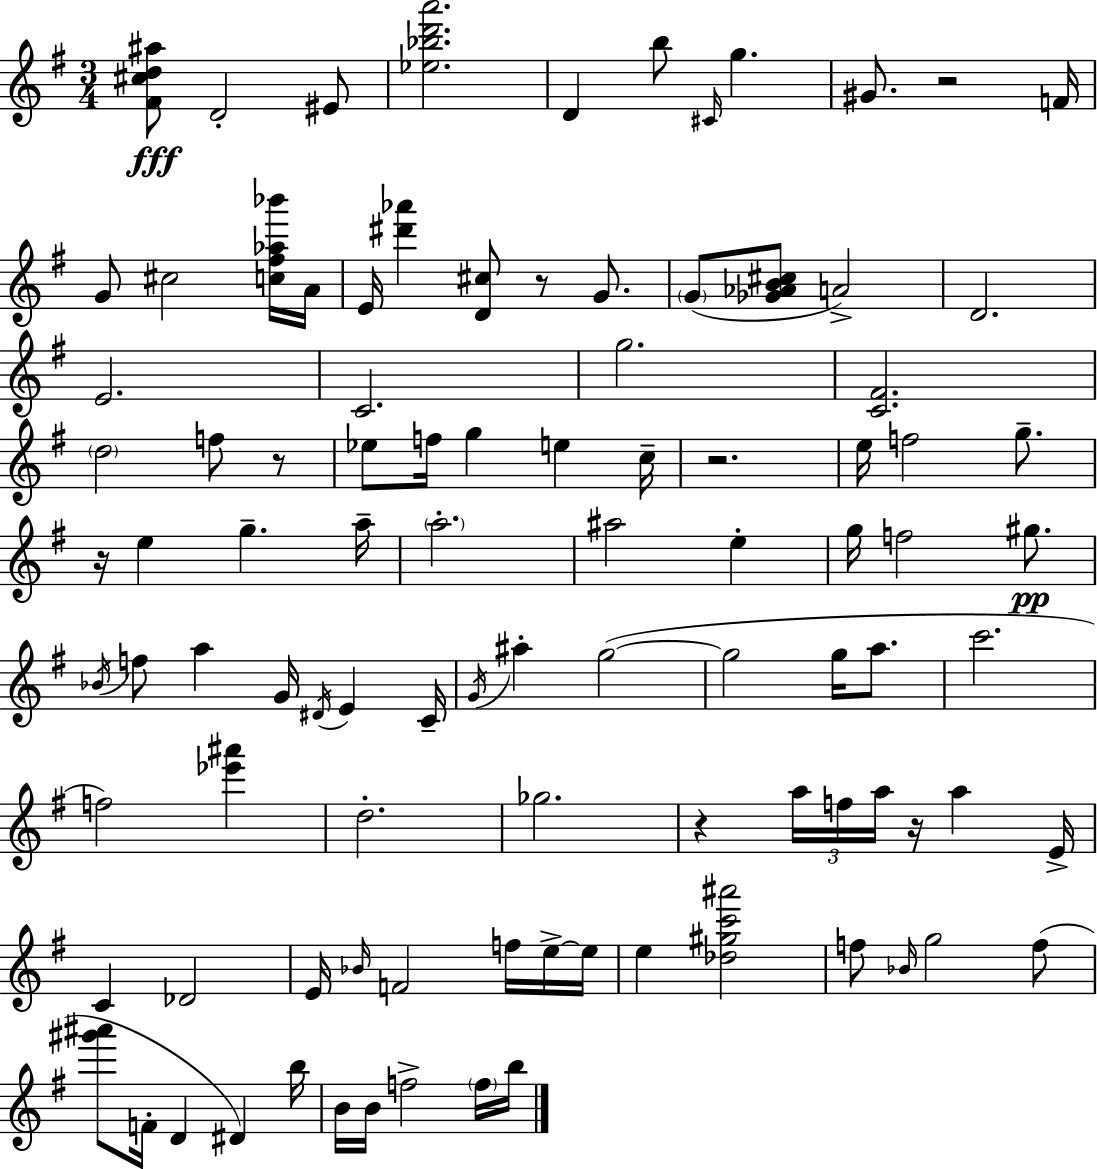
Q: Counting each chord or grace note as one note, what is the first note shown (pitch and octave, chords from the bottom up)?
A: [F#4,C#5,D5,A#5]